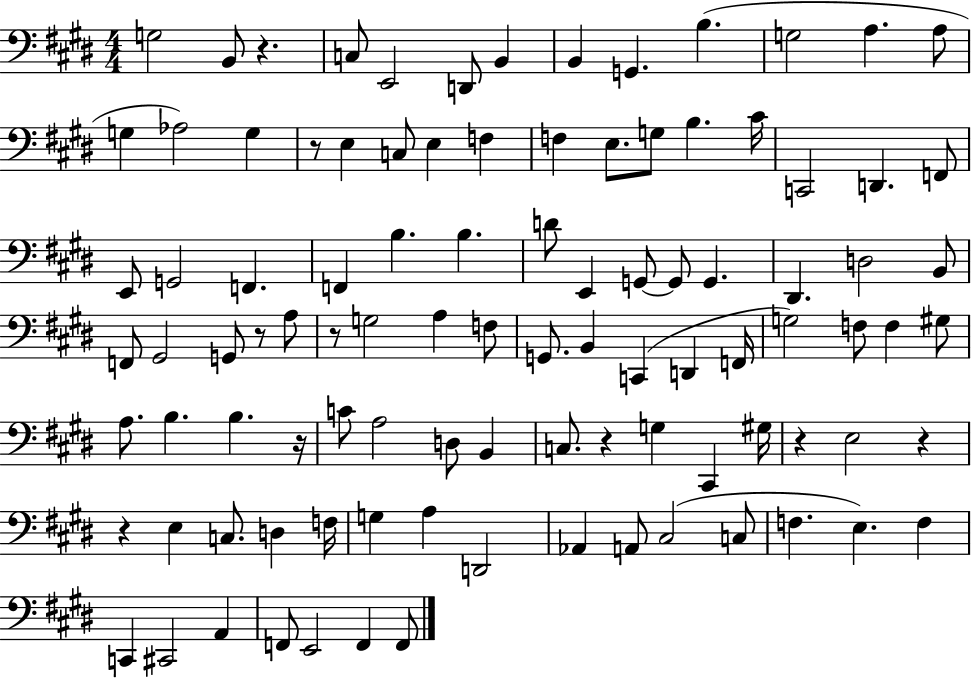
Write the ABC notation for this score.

X:1
T:
M:4/4
L:1/8
K:E clef=bass
=G,4 B,, z3 | =C, E,,4 =D,, B,,2 | B,,2 =G,,3 (B,3 | =G,4 A,3 A, |
=G,2 _A,4) =G,2 | z E,2 =C, E,2 =F,2 | =F,2 E,3/2 =G, B,3 C/2 | =C,,4 =D,,3 =F,, |
E,, =G,,4 =F,,3 | =F,,2 B,3 B,3 | =D E,,2 =G,,- =G,, =G,,3 | D,,3 =D,4 B,, |
=F,, G,,4 =G,, z A, | z =G,4 A,2 =F, | =G,,3/2 B,,2 (=C,,2 =D,,2 =F,,/2 | =G,4) =F, =F,2 ^G, |
A,3/2 B,3 B,3 z/2 | =C A,4 =D, B,,2 | =C,3/2 z2 =G,2 ^C,,2 ^G,/2 | z2 E,4 z2 |
z2 E,2 =C,3/2 =D,2 =F,/2 | =G,2 A,2 =D,,4 | _A,,2 =A,, (C,4 =C, | =F,3 E,3) =F,2 |
=C,,2 ^C,,4 A,,2 | =F,, E,,4 =F,,2 =F,, |]